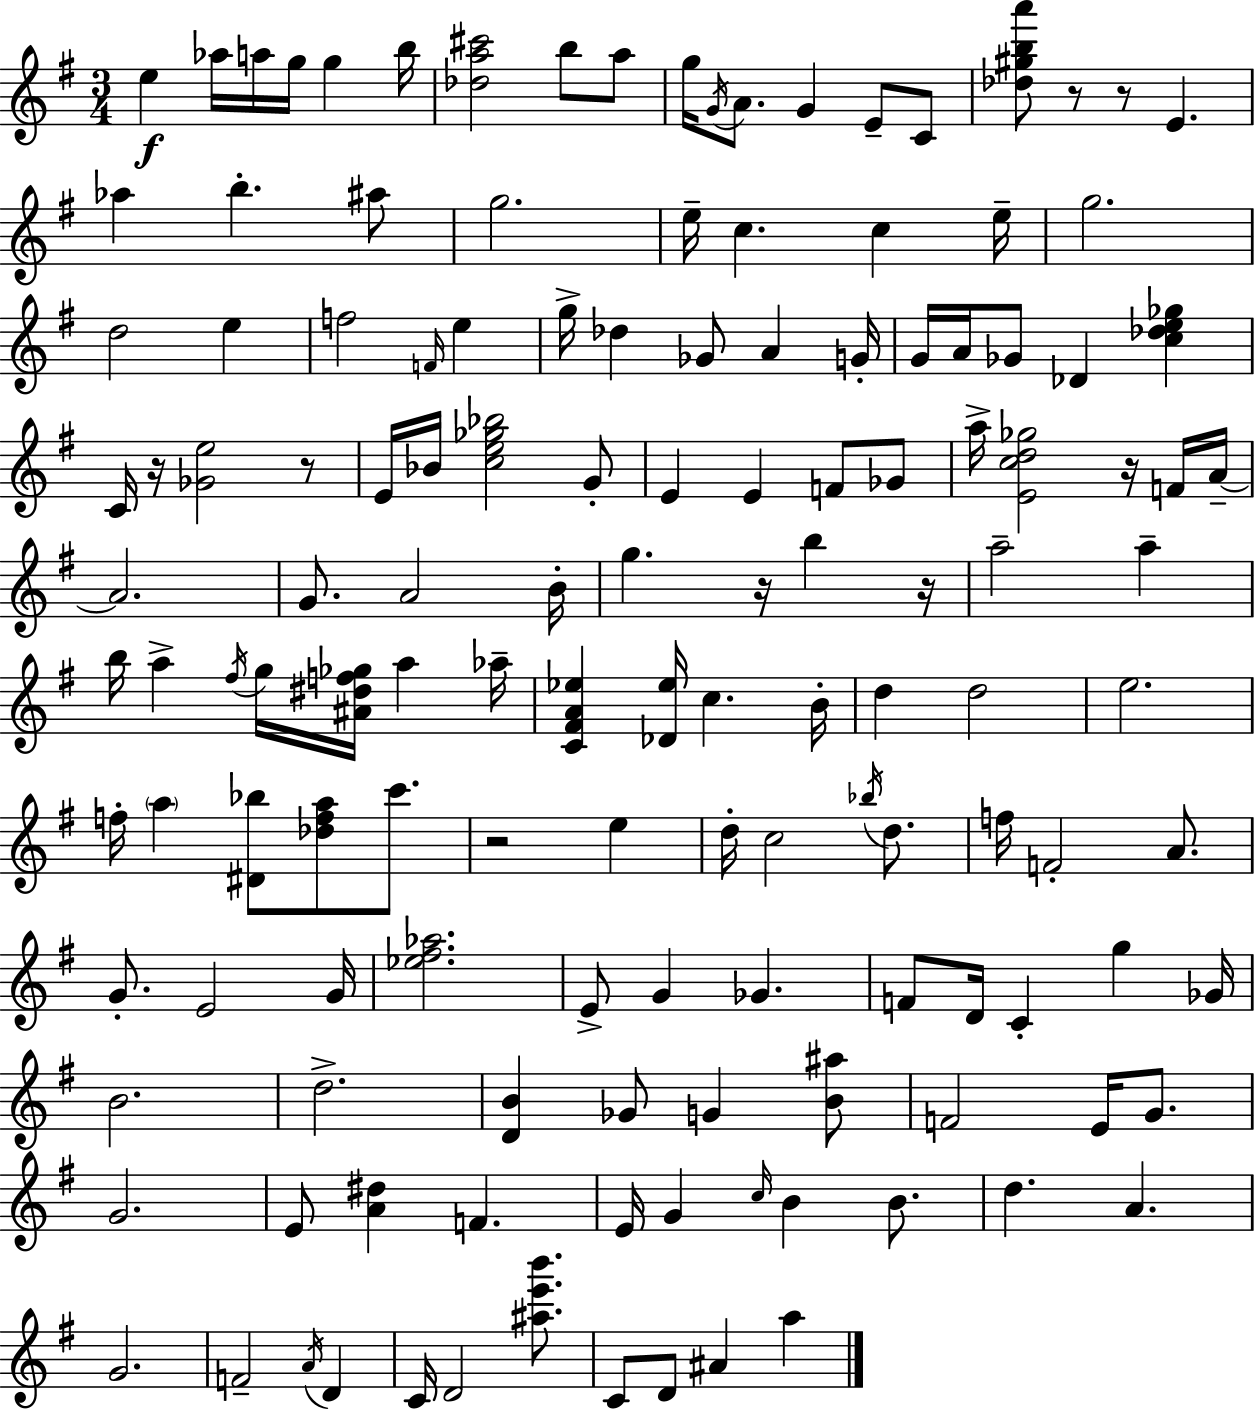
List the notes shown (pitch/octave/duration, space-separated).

E5/q Ab5/s A5/s G5/s G5/q B5/s [Db5,A5,C#6]/h B5/e A5/e G5/s {G4/s} A4/e. G4/q E4/e C4/e [Db5,G#5,B5,A6]/e R/e R/e E4/q. Ab5/q B5/q. A#5/e G5/h. E5/s C5/q. C5/q E5/s G5/h. D5/h E5/q F5/h {F4/s} E5/q G5/s Db5/q Gb4/e A4/q G4/s G4/s A4/s Gb4/e Db4/q [C5,Db5,E5,Gb5]/q C4/s R/s [Gb4,E5]/h R/e E4/s Bb4/s [C5,E5,Gb5,Bb5]/h G4/e E4/q E4/q F4/e Gb4/e A5/s [E4,C5,D5,Gb5]/h R/s F4/s A4/s A4/h. G4/e. A4/h B4/s G5/q. R/s B5/q R/s A5/h A5/q B5/s A5/q {F#5/s} G5/s [A#4,D#5,F5,Gb5]/s A5/q Ab5/s [C4,F#4,A4,Eb5]/q [Db4,Eb5]/s C5/q. B4/s D5/q D5/h E5/h. F5/s A5/q [D#4,Bb5]/e [Db5,F5,A5]/e C6/e. R/h E5/q D5/s C5/h {Bb5/s} D5/e. F5/s F4/h A4/e. G4/e. E4/h G4/s [Eb5,F#5,Ab5]/h. E4/e G4/q Gb4/q. F4/e D4/s C4/q G5/q Gb4/s B4/h. D5/h. [D4,B4]/q Gb4/e G4/q [B4,A#5]/e F4/h E4/s G4/e. G4/h. E4/e [A4,D#5]/q F4/q. E4/s G4/q {C5/s} B4/q B4/e. D5/q. A4/q. G4/h. F4/h {A4/s} D4/q C4/s D4/h [A#5,E6,B6]/e. C4/e D4/e A#4/q A5/q